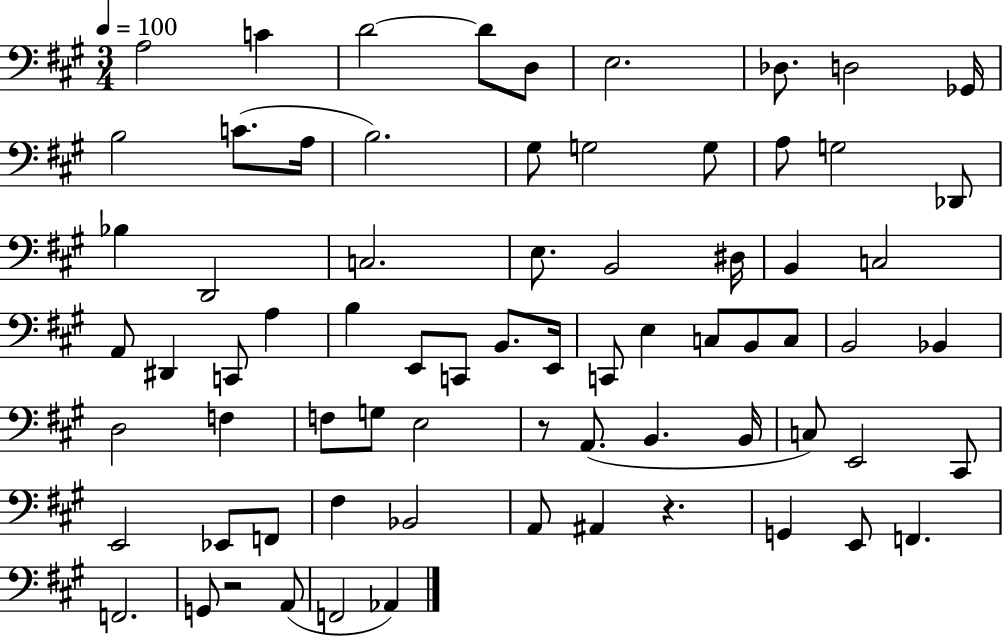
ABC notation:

X:1
T:
M:3/4
L:1/8
Q:1/4=100
K:A clef=bass
A,4 =C2 | D4- D D, | E,6 | _D,3/2 =D,4 _G,,/2 |
B,4 (=C3/2 A,/2 | B,6) | G, =G,4 =G, | A, =G,4 _D,, |
_B,2 D,,4 | =C,6 | E,3/2 B,,4 ^D,/2 | B,,2 =C,4 |
A,, ^D,,2 =C,, A,2 | B,2 E,, =C,, B,,3/2 E,,/2 | =C,, E,2 =C, B,, =C, | B,,4 _B,,2 |
D,4 =F,2 | =F, =G, E,4 | z (A,,3/2 B,,3 B,,/2 | =C,) E,,4 ^C,, |
E,,4 _E,, =F,, | F,2 _B,,4 | A,, ^A,,2 z3 | =G,,2 E,, =F,,3 |
=F,,6 | =G,, z4 (A,, | =F,,4 _A,,2) |]